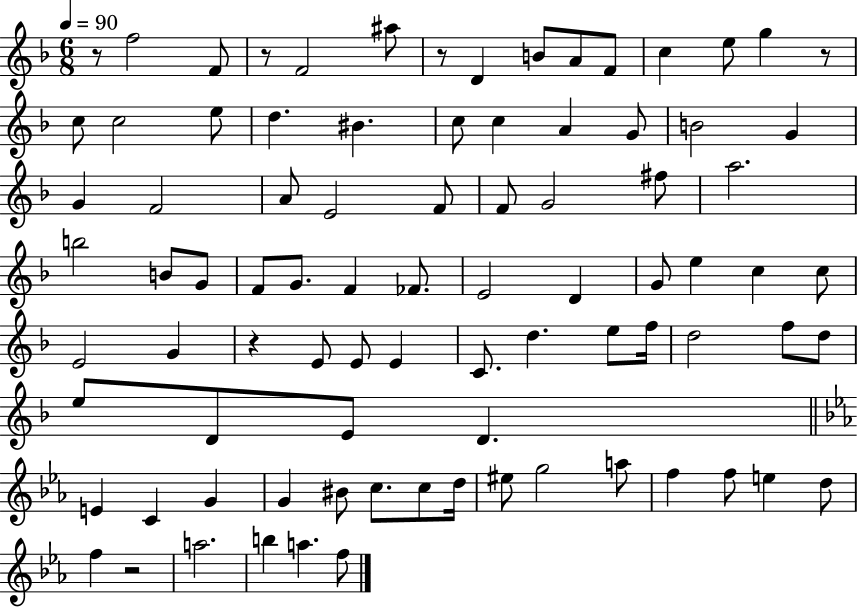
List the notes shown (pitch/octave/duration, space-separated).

R/e F5/h F4/e R/e F4/h A#5/e R/e D4/q B4/e A4/e F4/e C5/q E5/e G5/q R/e C5/e C5/h E5/e D5/q. B#4/q. C5/e C5/q A4/q G4/e B4/h G4/q G4/q F4/h A4/e E4/h F4/e F4/e G4/h F#5/e A5/h. B5/h B4/e G4/e F4/e G4/e. F4/q Fb4/e. E4/h D4/q G4/e E5/q C5/q C5/e E4/h G4/q R/q E4/e E4/e E4/q C4/e. D5/q. E5/e F5/s D5/h F5/e D5/e E5/e D4/e E4/e D4/q. E4/q C4/q G4/q G4/q B#4/e C5/e. C5/e D5/s E#5/e G5/h A5/e F5/q F5/e E5/q D5/e F5/q R/h A5/h. B5/q A5/q. F5/e